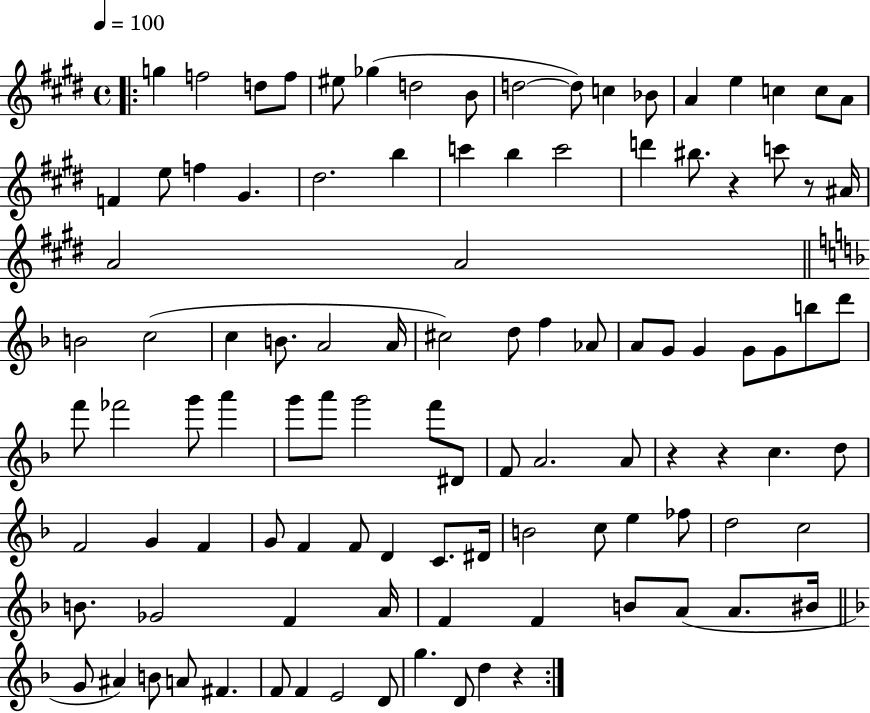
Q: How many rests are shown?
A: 5